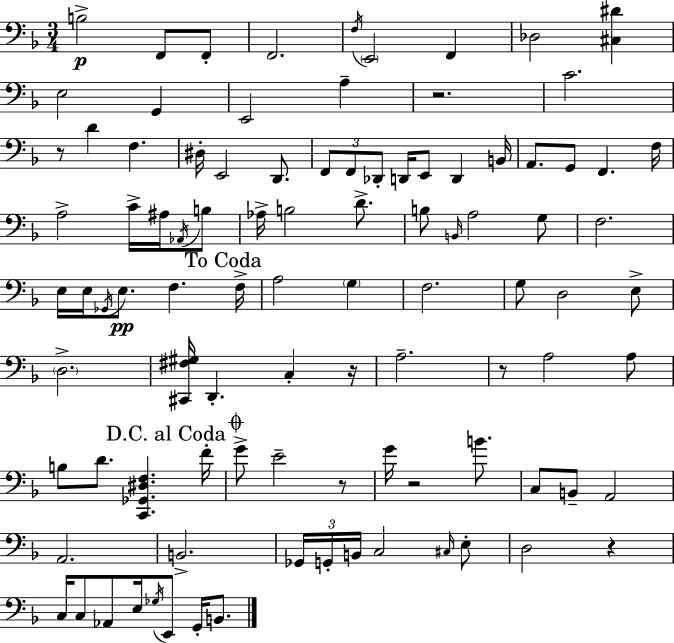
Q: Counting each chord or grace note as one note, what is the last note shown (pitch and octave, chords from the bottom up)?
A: B2